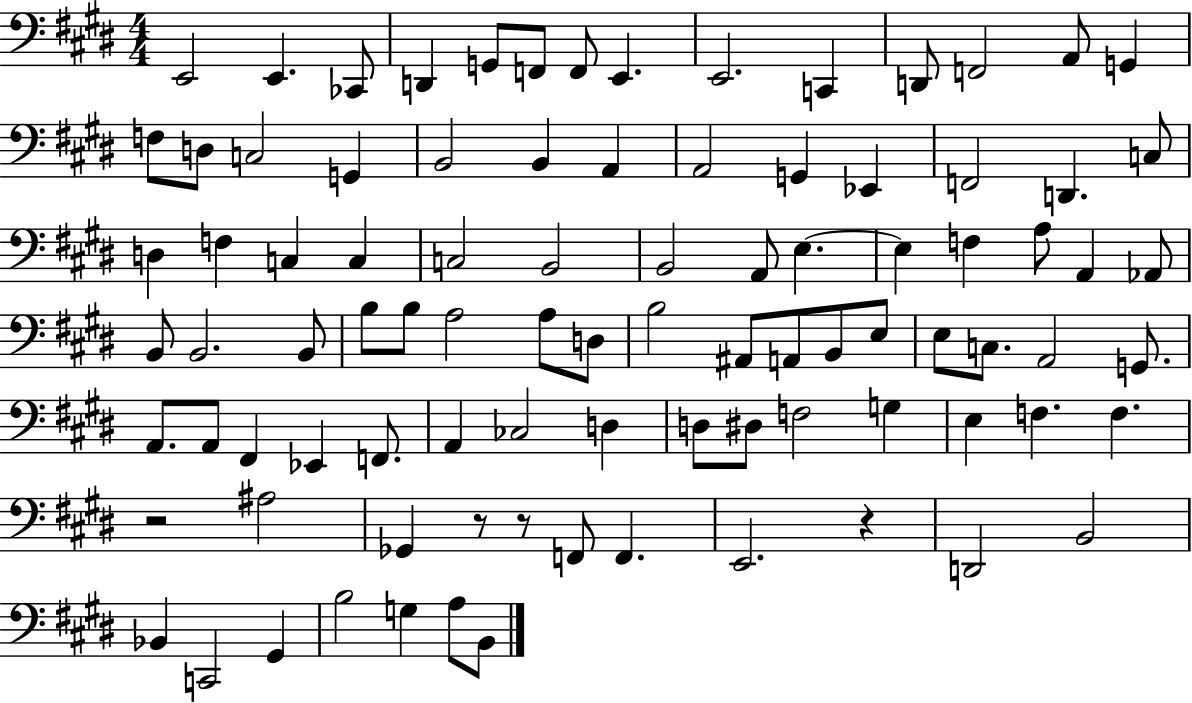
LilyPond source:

{
  \clef bass
  \numericTimeSignature
  \time 4/4
  \key e \major
  e,2 e,4. ces,8 | d,4 g,8 f,8 f,8 e,4. | e,2. c,4 | d,8 f,2 a,8 g,4 | \break f8 d8 c2 g,4 | b,2 b,4 a,4 | a,2 g,4 ees,4 | f,2 d,4. c8 | \break d4 f4 c4 c4 | c2 b,2 | b,2 a,8 e4.~ | e4 f4 a8 a,4 aes,8 | \break b,8 b,2. b,8 | b8 b8 a2 a8 d8 | b2 ais,8 a,8 b,8 e8 | e8 c8. a,2 g,8. | \break a,8. a,8 fis,4 ees,4 f,8. | a,4 ces2 d4 | d8 dis8 f2 g4 | e4 f4. f4. | \break r2 ais2 | ges,4 r8 r8 f,8 f,4. | e,2. r4 | d,2 b,2 | \break bes,4 c,2 gis,4 | b2 g4 a8 b,8 | \bar "|."
}